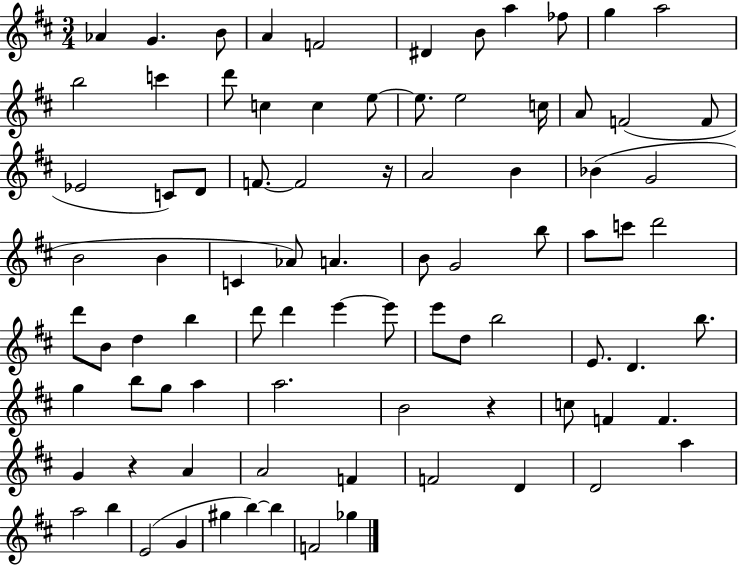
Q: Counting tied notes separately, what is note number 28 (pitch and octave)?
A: F4